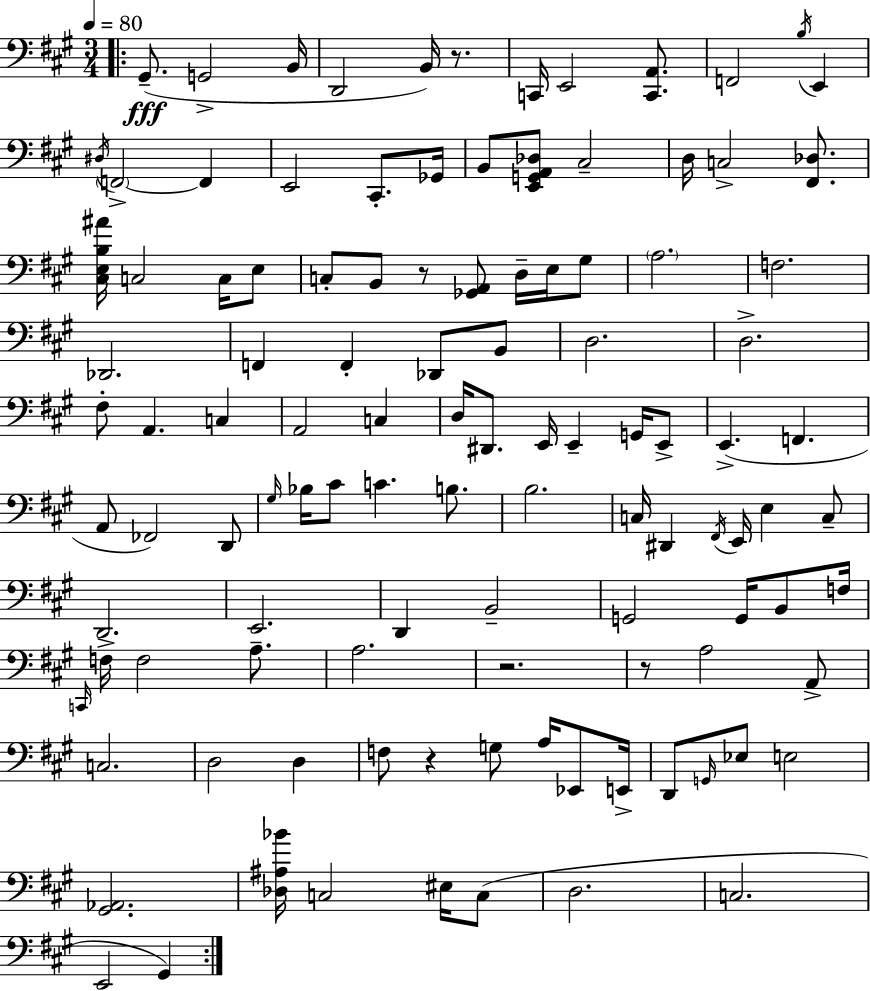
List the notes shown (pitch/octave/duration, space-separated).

G#2/e. G2/h B2/s D2/h B2/s R/e. C2/s E2/h [C2,A2]/e. F2/h {B3/s} E2/q {D#3/s} F2/h F2/q E2/h C#2/e. Gb2/s B2/e [E2,G2,A2,Db3]/e C#3/h D3/s C3/h [F#2,Db3]/e. [C#3,E3,B3,A#4]/s C3/h C3/s E3/e C3/e B2/e R/e [Gb2,A2]/e D3/s E3/s G#3/e A3/h. F3/h. Db2/h. F2/q F2/q Db2/e B2/e D3/h. D3/h. F#3/e A2/q. C3/q A2/h C3/q D3/s D#2/e. E2/s E2/q G2/s E2/e E2/q. F2/q. A2/e Fb2/h D2/e {G#3/s} Bb3/s C#4/e C4/q. B3/e. B3/h. C3/s D#2/q {F#2/s} E2/s E3/q C3/e D2/h. E2/h. D2/q B2/h G2/h G2/s B2/e F3/s {C2/s} F3/s F3/h A3/e. A3/h. R/h. R/e A3/h A2/e C3/h. D3/h D3/q F3/e R/q G3/e A3/s Eb2/e E2/s D2/e {G2/s} Eb3/e E3/h [G#2,Ab2]/h. [Db3,A#3,Bb4]/s C3/h E#3/s C3/e D3/h. C3/h. E2/h G#2/q